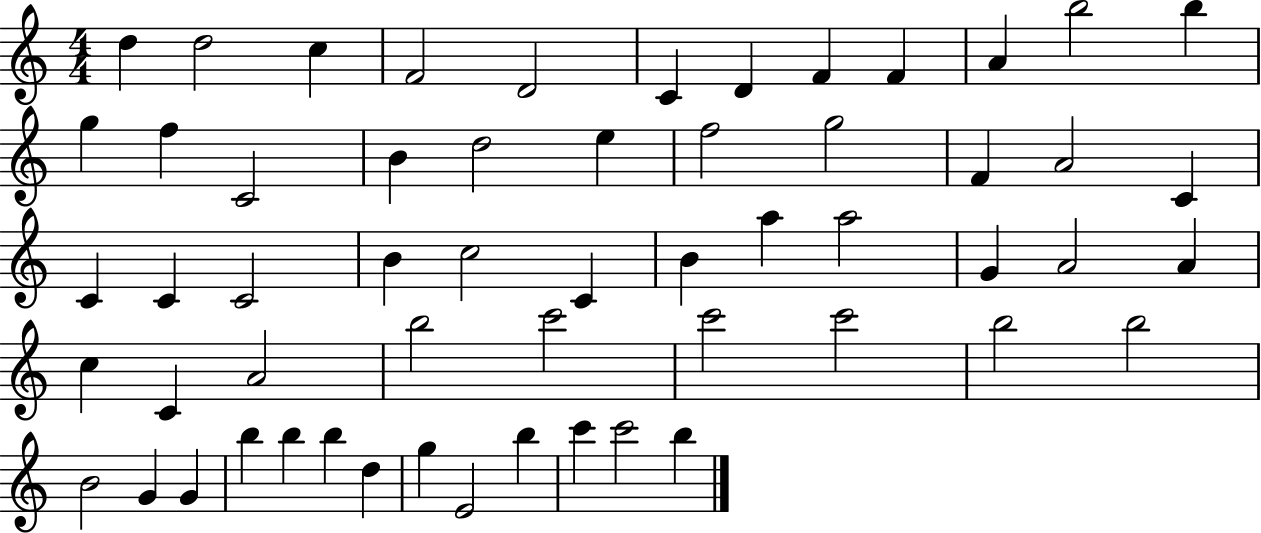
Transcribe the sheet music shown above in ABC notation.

X:1
T:
M:4/4
L:1/8
K:C
d2 d4 c2 | F4 D4 | C2 D2 F2 F2 | A2 b4 b2 |
g2 f2 C4 | B2 d4 e2 | f4 g4 | F2 A4 C2 |
C2 C2 C4 | B2 c4 C2 | B2 a2 a4 | G2 A4 A2 |
c2 C2 A4 | b4 c'4 | c'4 c'4 | b4 b4 |
B4 G2 G2 | b2 b2 b2 d2 | g2 E4 b2 | c'2 c'4 b2 |]